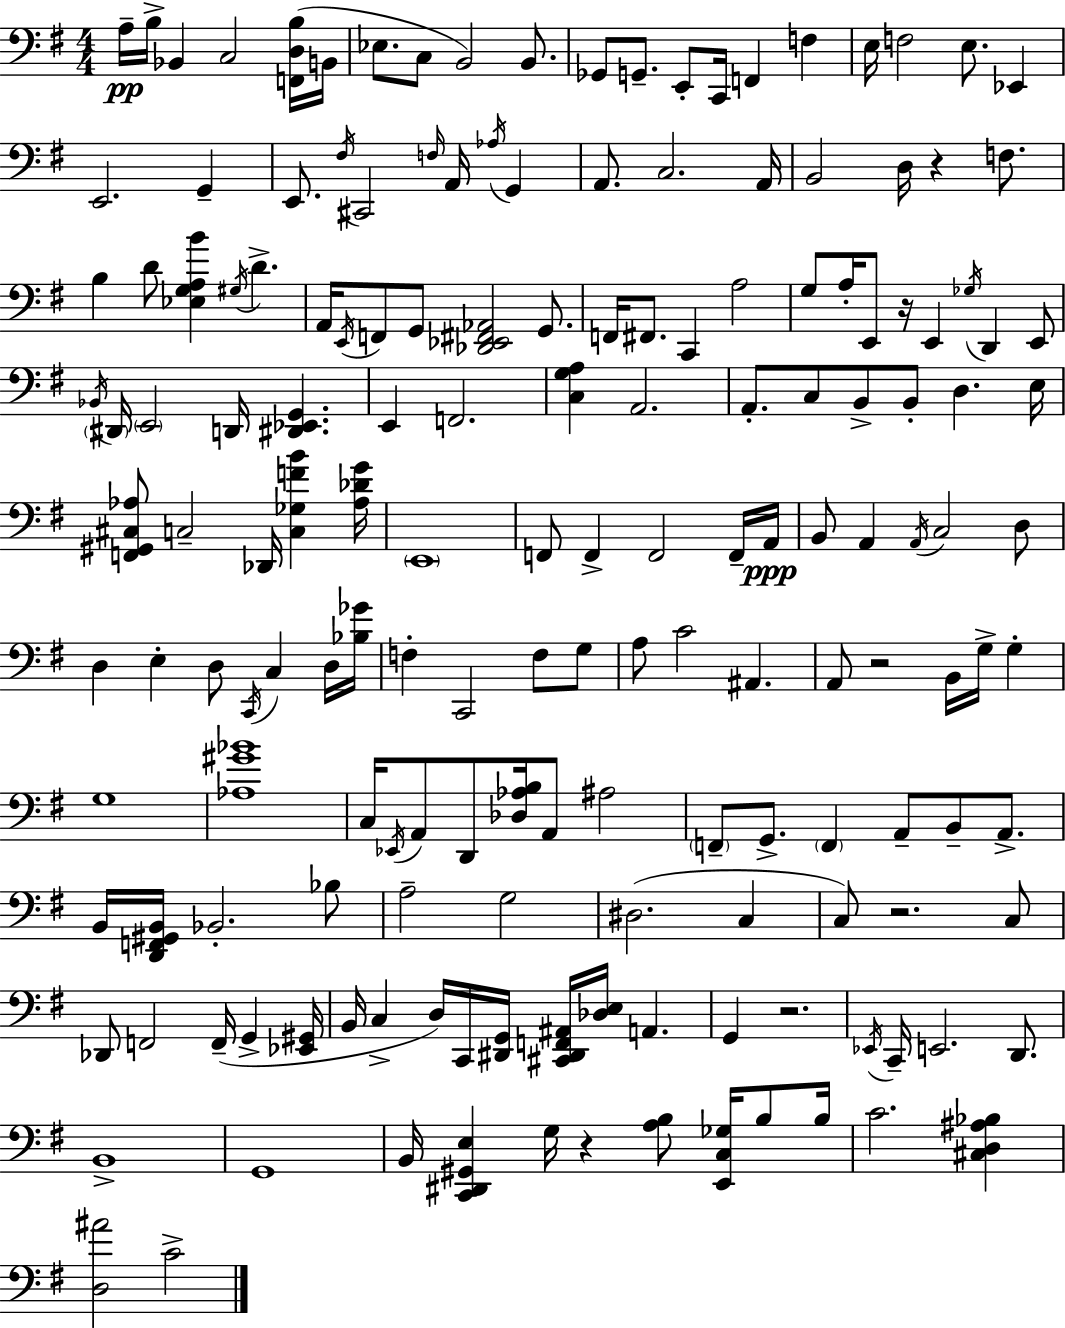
X:1
T:
M:4/4
L:1/8
K:Em clef=bass
!pp!!tenuto!A,/2 !accent!B,/2 _B,,2 C,4 ([=F,,D,=B,]/2 =B,,/2 | _E,3/2 C, B,,4) B,,3/2 | _G,, !tenuto!=G,,3/2 .E,, C,,/2 =F,,2 =F,2 | E,/2 =F,4 E,3/2 _E,,2 |
E,,6 !tenuto!G,,2 | E,,3/2 {/F,/2} ^C,,4 {=F,/2} A,,/2 {/_A,/2} G,,2 | A,,3/2 C,6 A,,/2 | B,,4 D,/2 z2 =F,3/2 |
B,2 D [_E,G,A,B]2 {/^G,/2} !accent!D3 | A,,/2 {/E,,/2} =F,, G,, [_D,,_E,,^F,,_A,,]4 G,,3/2 | =F,,/2 ^F,,3/2 C,,2 A,4 | G, .A,/2 E,, z/2 E,,2 {/_G,/2} D,,2 E,, |
{/_B,,/2} ^D,,/2 E,,4 =D,,/2 [^D,,_E,,G,,]3 | E,,2 =F,,6 | [C,G,A,]2 A,,6 | .A,,3/2 C, !accent!B,, .B,, D,3 E,/2 |
[=F,,^G,,^C,_A,] !tenuto!=C,4 _D,,/2 [=C,_G,=FB]2 [_A,_D=G]/2 | E,,8 | =F,, !accent!=F,,2 =F,,4 !tenuto!=F,,/2 !ppp!A,,/2 | B,, A,,2 {/A,,/2} C,4 D, |
D,2 .E,2 D, {/C,,/2} C,2 D,/2 [_B,_G]/2 | .=F,2 C,,4 =F, G, | A, C4 ^A,,3 | A,, z4 B,,/2 !accent!G,/2 .G,2 |
G,8 | [_A,^G_B]8 | C,/2 {/_E,,/2} A,, D,, [_D,_A,B,]/2 =A,, ^A,4 | !tenuto!=F,, !accent!G,,3/2 =F,,2 !tenuto!A,, !tenuto!B,, !accent!A,,3/2 |
B,,/2 [D,,=F,,^G,,B,,]/2 ._B,,6 _B, | !tenuto!A,4 G,4 | (^D,6 C,2 | C,) z6 C, |
_D,, =F,,4 (!tenuto!=F,,/2 !accent!G,,2 [_E,,^G,,]/2 | B,,/2 !accent!C,2 D,/2) C,,/2 [^D,,G,,]/2 [^C,,^D,,=F,,^A,,]/2 [_D,E,]/2 =A,,3 | G,,2 z6 | {/_E,,/2} !tenuto!C,,/2 =E,,6 D,,3/2 |
!accent!B,,8 | G,,8 | B,,/2 [C,,^D,,^G,,E,]2 =G,/2 z2 [A,B,] [E,,C,_G,]/2 B, B,/2 | C6 [^C,D,^A,_B,]2 |
[D,^A]4 !accent!C4 |]